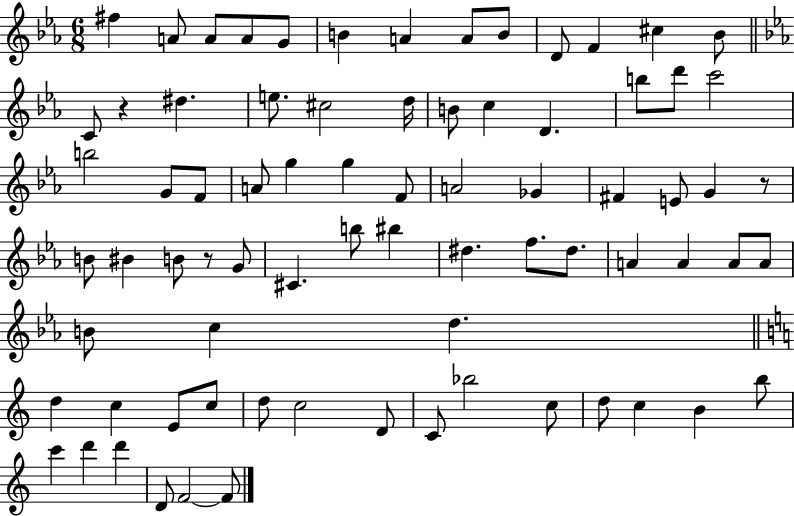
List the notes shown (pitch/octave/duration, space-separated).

F#5/q A4/e A4/e A4/e G4/e B4/q A4/q A4/e B4/e D4/e F4/q C#5/q Bb4/e C4/e R/q D#5/q. E5/e. C#5/h D5/s B4/e C5/q D4/q. B5/e D6/e C6/h B5/h G4/e F4/e A4/e G5/q G5/q F4/e A4/h Gb4/q F#4/q E4/e G4/q R/e B4/e B#4/q B4/e R/e G4/e C#4/q. B5/e B#5/q D#5/q. F5/e. D#5/e. A4/q A4/q A4/e A4/e B4/e C5/q D5/q. D5/q C5/q E4/e C5/e D5/e C5/h D4/e C4/e Bb5/h C5/e D5/e C5/q B4/q B5/e C6/q D6/q D6/q D4/e F4/h F4/e